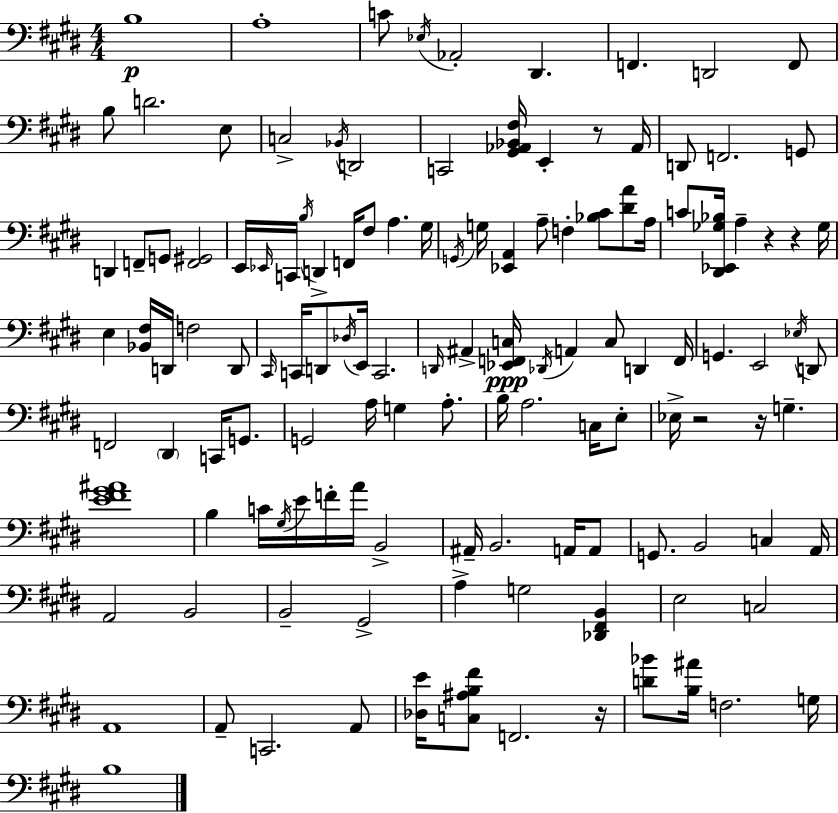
B3/w A3/w C4/e {Eb3/s} Ab2/h D#2/q. F2/q. D2/h F2/e B3/e D4/h. E3/e C3/h {Bb2/s} D2/h C2/h [G#2,Ab2,Bb2,F#3]/s E2/q R/e Ab2/s D2/e F2/h. G2/e D2/q F2/e G2/e [F2,G#2]/h E2/s {Eb2/s} C2/s {B3/s} D2/q F2/s F#3/e A3/q. G#3/s {G2/s} G3/s [Eb2,A2]/q A3/e F3/q [Bb3,C#4]/e [D#4,A4]/e A3/s C4/e [D#2,Eb2,Gb3,Bb3]/s A3/q R/q R/q Gb3/s E3/q [Bb2,F#3]/s D2/s F3/h D2/e {C#2/s} C2/s D2/e {Db3/s} E2/s C2/h. {D2/s} A#2/q [Eb2,F2,C3]/s {Db2/s} A2/q C3/e D2/q F2/s G2/q. E2/h {Eb3/s} D2/e F2/h D#2/q C2/s G2/e. G2/h A3/s G3/q A3/e. B3/s A3/h. C3/s E3/e Eb3/s R/h R/s G3/q. [E4,F#4,G#4,A#4]/w B3/q C4/s {G#3/s} E4/s F4/s A4/s B2/h A#2/s B2/h. A2/s A2/e G2/e. B2/h C3/q A2/s A2/h B2/h B2/h G#2/h A3/q G3/h [Db2,F#2,B2]/q E3/h C3/h A2/w A2/e C2/h. A2/e [Db3,E4]/s [C3,A#3,B3,F#4]/e F2/h. R/s [D4,Bb4]/e [B3,A#4]/s F3/h. G3/s B3/w